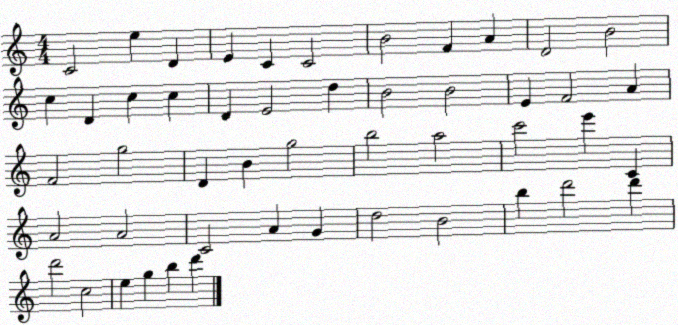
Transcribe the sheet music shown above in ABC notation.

X:1
T:
M:4/4
L:1/8
K:C
C4 e2 D2 | E2 C2 C4 | B4 F2 A2 | D4 B4 |
c2 D2 c2 c2 | D2 E4 d2 | B4 B4 | E2 F4 A2 |
F4 g4 | D2 B2 g4 | b4 a4 | c'4 e'2 C2 |
A4 A4 | C4 A2 G2 | d4 B4 | b2 d'4 d'2 |
d'4 c4 | e2 g2 b2 d'2 |]